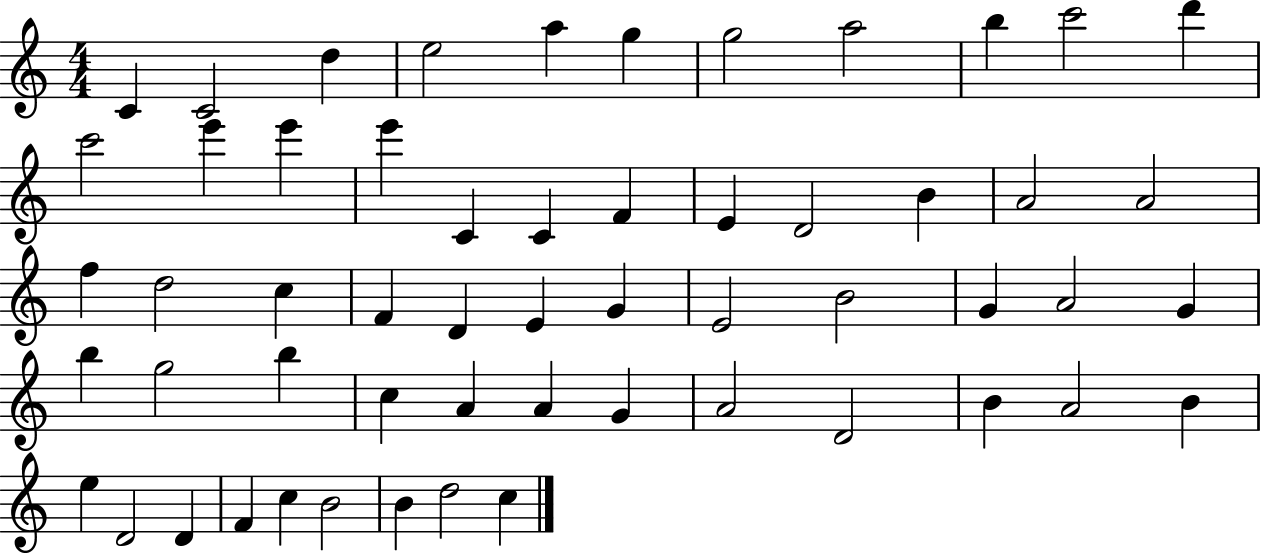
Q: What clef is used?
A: treble